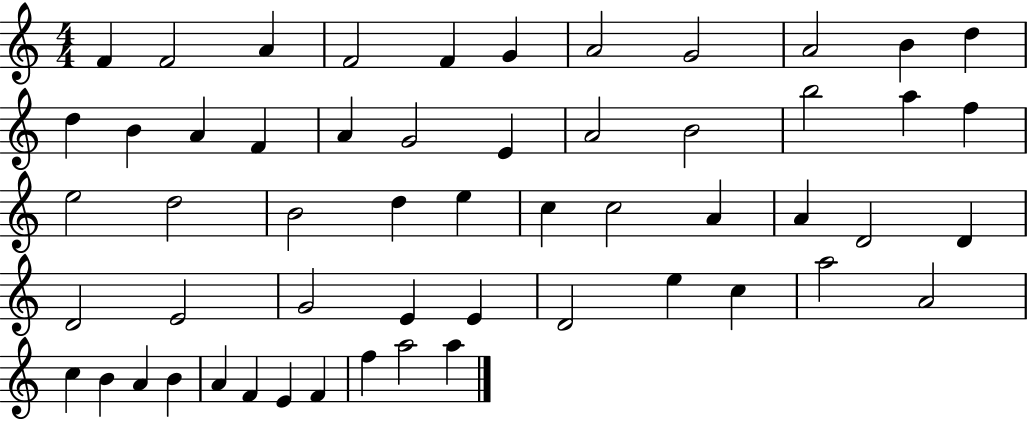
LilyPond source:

{
  \clef treble
  \numericTimeSignature
  \time 4/4
  \key c \major
  f'4 f'2 a'4 | f'2 f'4 g'4 | a'2 g'2 | a'2 b'4 d''4 | \break d''4 b'4 a'4 f'4 | a'4 g'2 e'4 | a'2 b'2 | b''2 a''4 f''4 | \break e''2 d''2 | b'2 d''4 e''4 | c''4 c''2 a'4 | a'4 d'2 d'4 | \break d'2 e'2 | g'2 e'4 e'4 | d'2 e''4 c''4 | a''2 a'2 | \break c''4 b'4 a'4 b'4 | a'4 f'4 e'4 f'4 | f''4 a''2 a''4 | \bar "|."
}